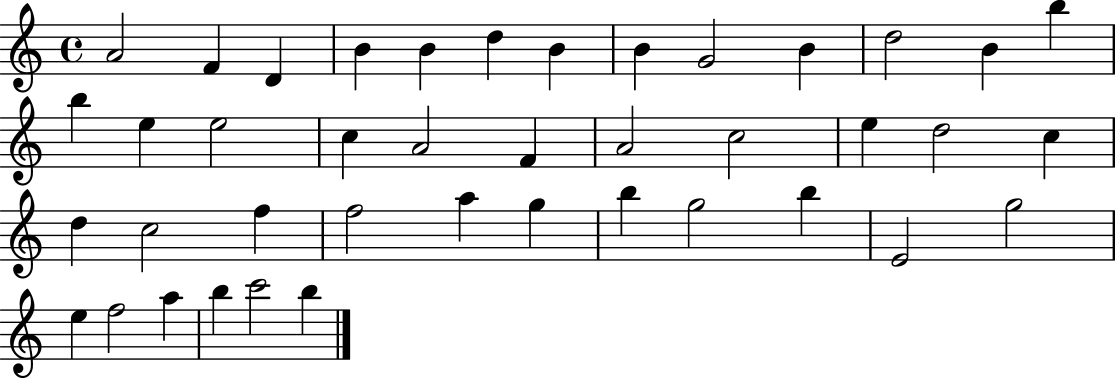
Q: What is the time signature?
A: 4/4